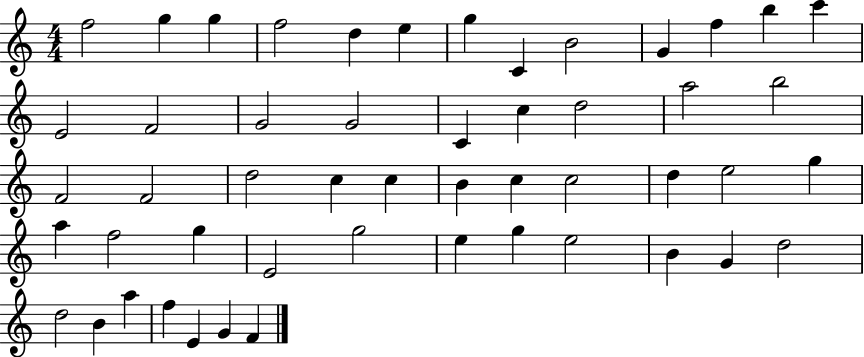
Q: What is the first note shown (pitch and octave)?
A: F5